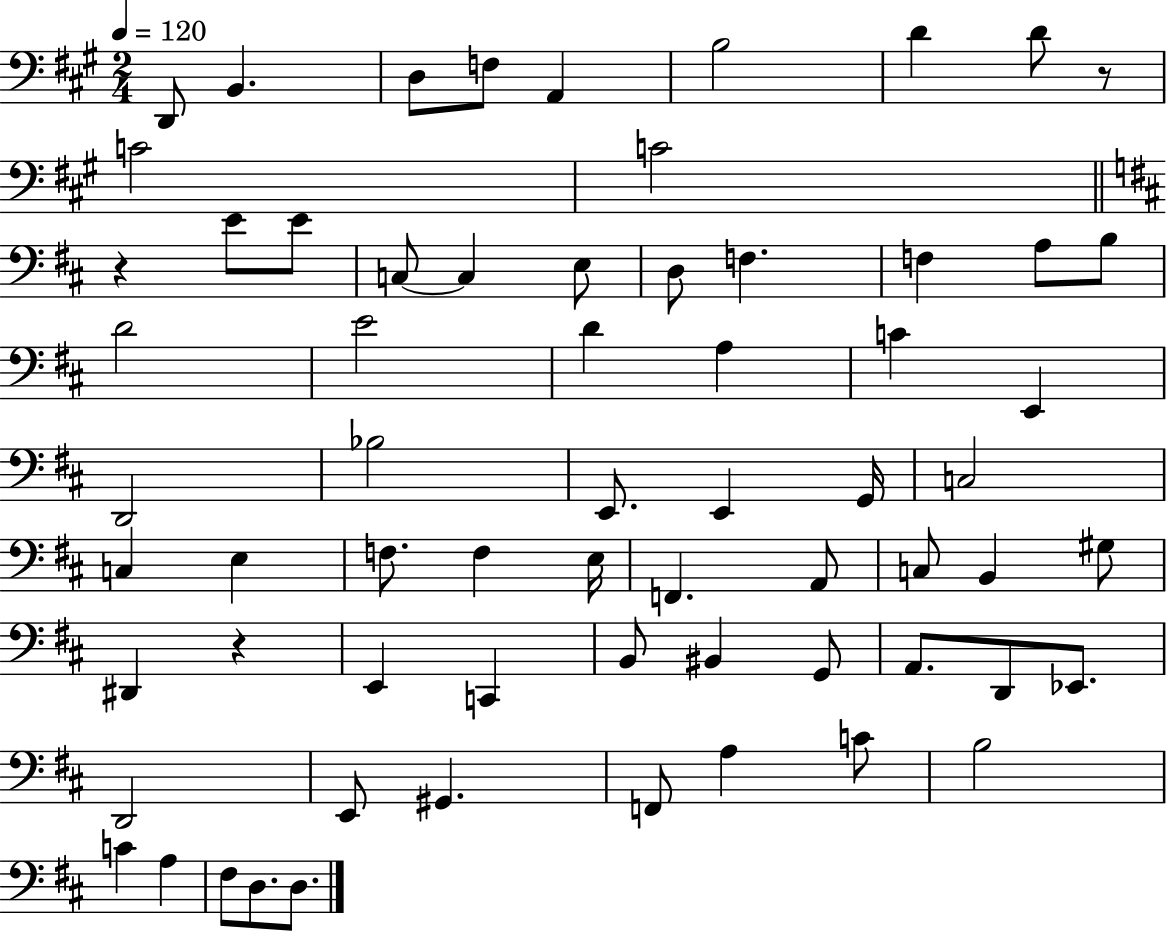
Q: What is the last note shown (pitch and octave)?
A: D3